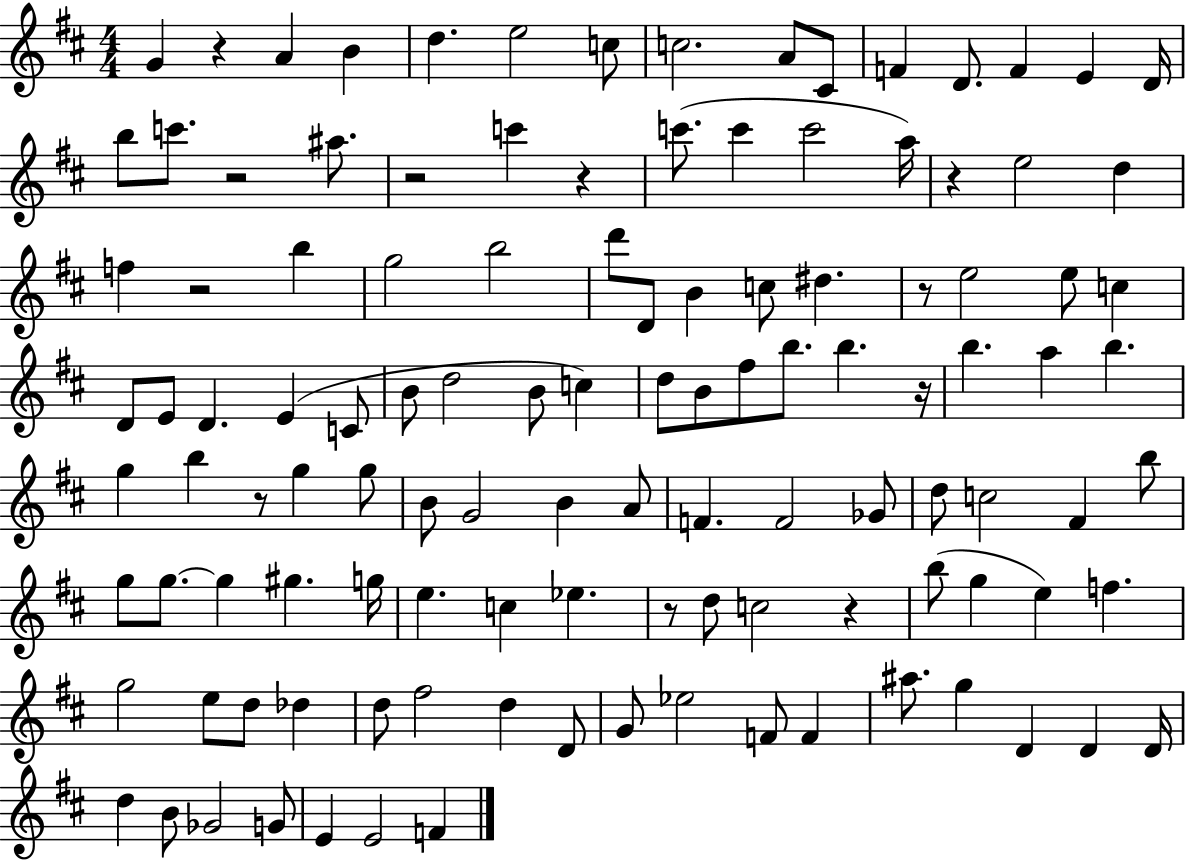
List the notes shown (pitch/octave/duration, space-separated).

G4/q R/q A4/q B4/q D5/q. E5/h C5/e C5/h. A4/e C#4/e F4/q D4/e. F4/q E4/q D4/s B5/e C6/e. R/h A#5/e. R/h C6/q R/q C6/e. C6/q C6/h A5/s R/q E5/h D5/q F5/q R/h B5/q G5/h B5/h D6/e D4/e B4/q C5/e D#5/q. R/e E5/h E5/e C5/q D4/e E4/e D4/q. E4/q C4/e B4/e D5/h B4/e C5/q D5/e B4/e F#5/e B5/e. B5/q. R/s B5/q. A5/q B5/q. G5/q B5/q R/e G5/q G5/e B4/e G4/h B4/q A4/e F4/q. F4/h Gb4/e D5/e C5/h F#4/q B5/e G5/e G5/e. G5/q G#5/q. G5/s E5/q. C5/q Eb5/q. R/e D5/e C5/h R/q B5/e G5/q E5/q F5/q. G5/h E5/e D5/e Db5/q D5/e F#5/h D5/q D4/e G4/e Eb5/h F4/e F4/q A#5/e. G5/q D4/q D4/q D4/s D5/q B4/e Gb4/h G4/e E4/q E4/h F4/q